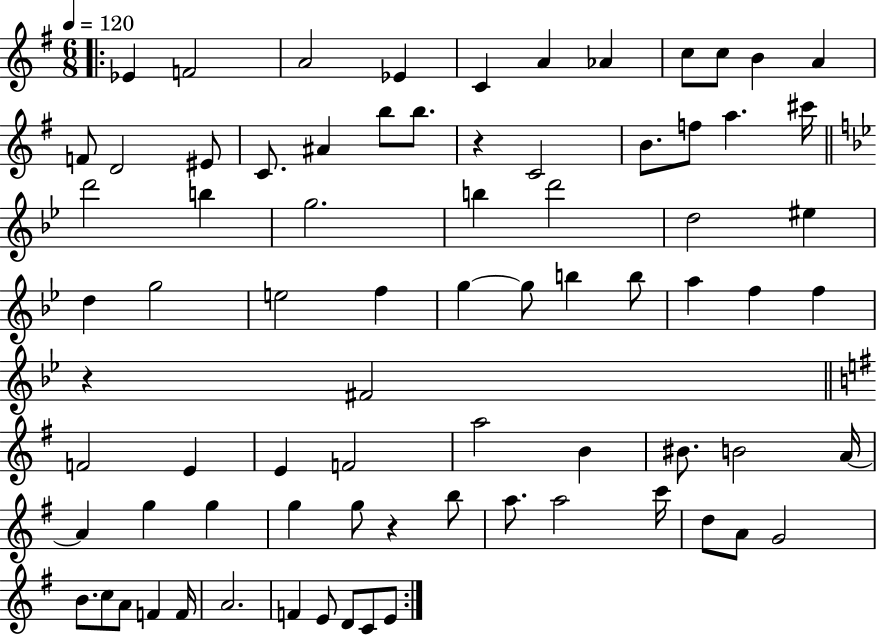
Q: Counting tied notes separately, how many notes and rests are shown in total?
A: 77